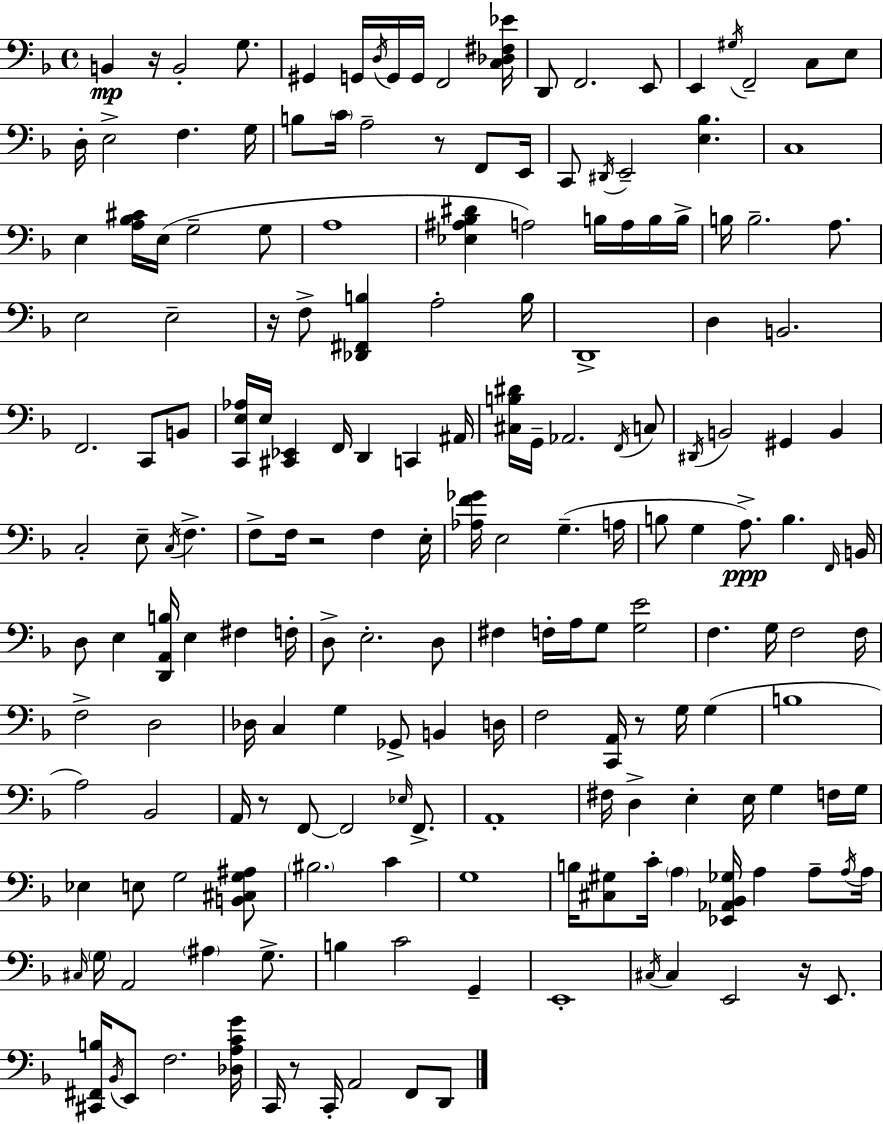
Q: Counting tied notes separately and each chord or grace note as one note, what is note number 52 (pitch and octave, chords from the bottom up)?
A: A3